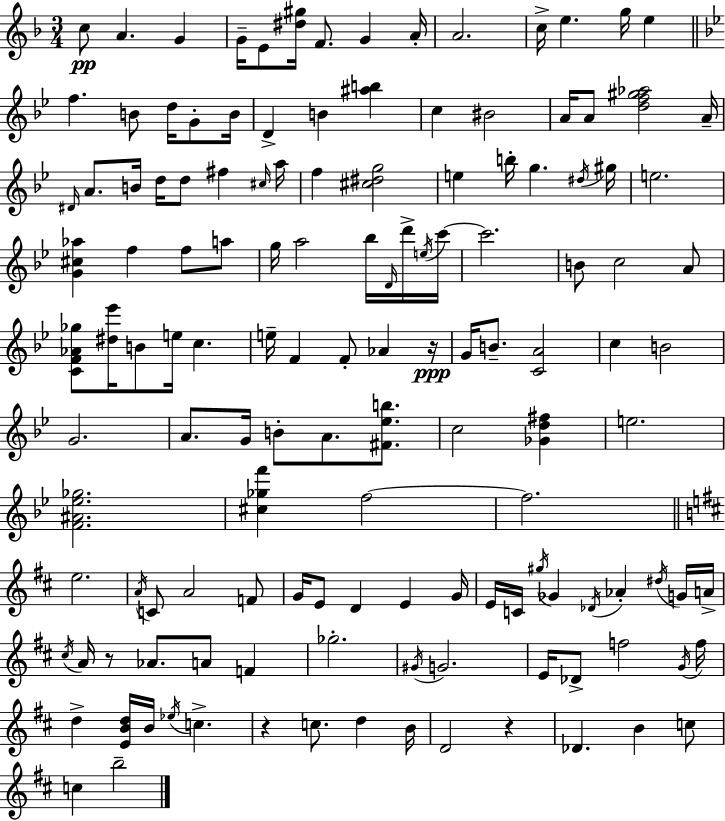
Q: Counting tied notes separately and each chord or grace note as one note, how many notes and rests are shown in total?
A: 136